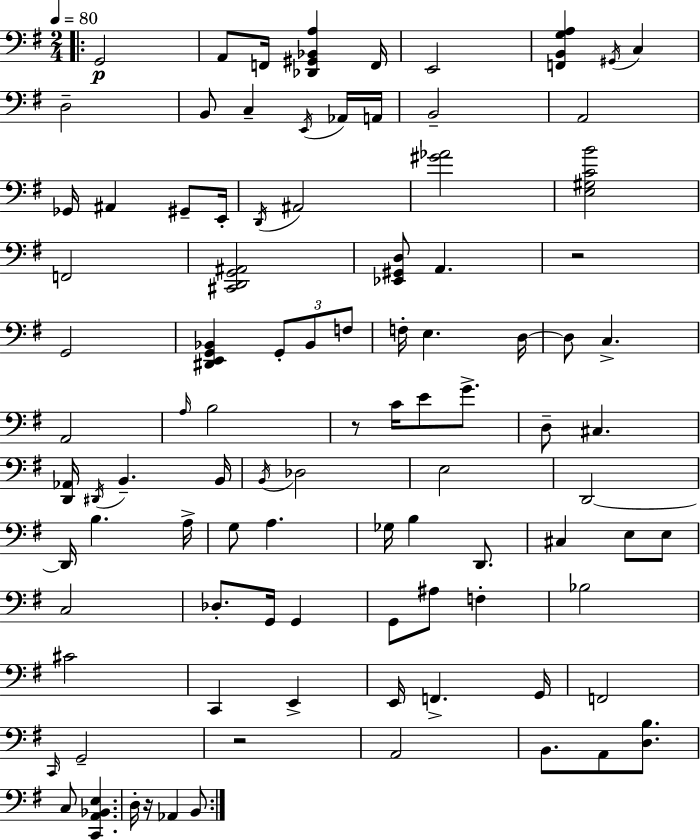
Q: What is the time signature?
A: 2/4